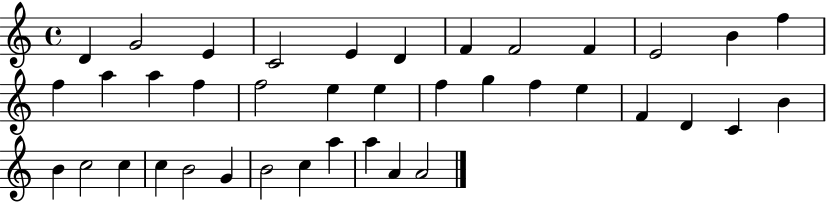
X:1
T:
M:C
L:1/8
K:C
D2 G4 E2 | C4 E2 D2 | F2 F4 F2 | E4 B2 f2 |
f2 a2 a2 f2 | f4 e2 e2 | f2 g2 f2 e2 | F2 D2 C2 B2 |
B2 c4 c2 | c2 B4 G2 | B4 c2 a2 | a2 A2 A4 |]